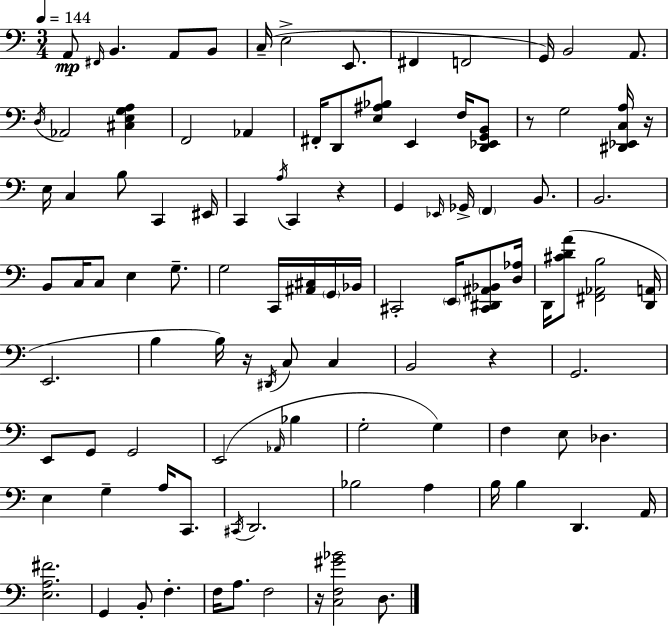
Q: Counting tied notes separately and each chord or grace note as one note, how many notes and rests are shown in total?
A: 104